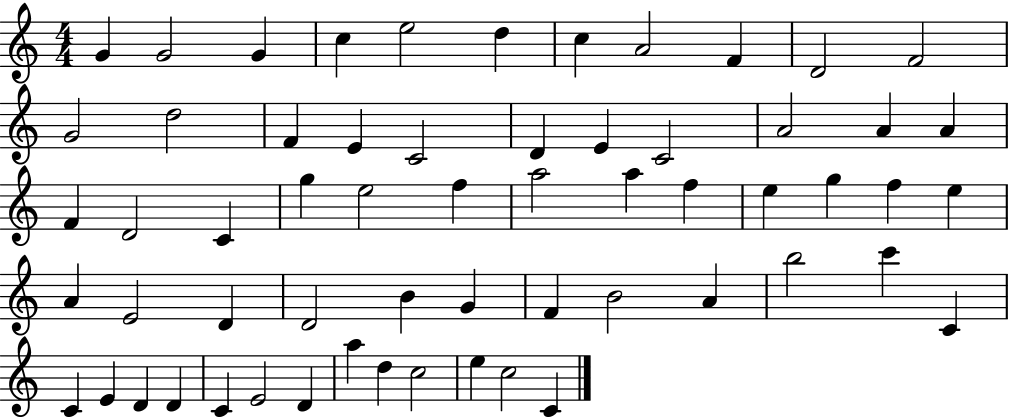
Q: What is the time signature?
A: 4/4